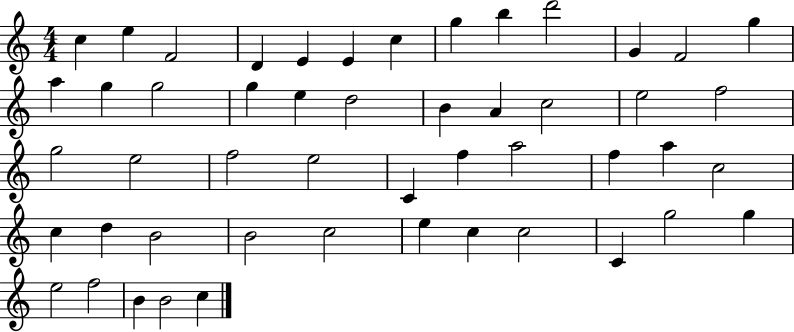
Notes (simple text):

C5/q E5/q F4/h D4/q E4/q E4/q C5/q G5/q B5/q D6/h G4/q F4/h G5/q A5/q G5/q G5/h G5/q E5/q D5/h B4/q A4/q C5/h E5/h F5/h G5/h E5/h F5/h E5/h C4/q F5/q A5/h F5/q A5/q C5/h C5/q D5/q B4/h B4/h C5/h E5/q C5/q C5/h C4/q G5/h G5/q E5/h F5/h B4/q B4/h C5/q